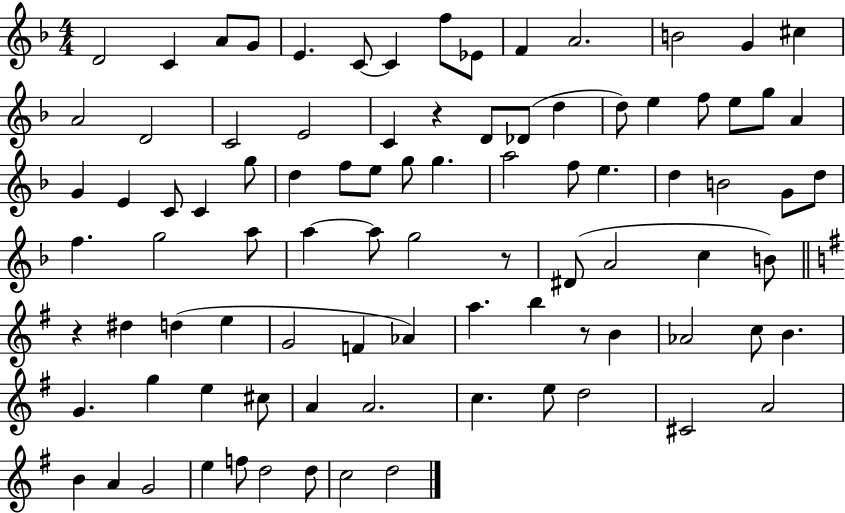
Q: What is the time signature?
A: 4/4